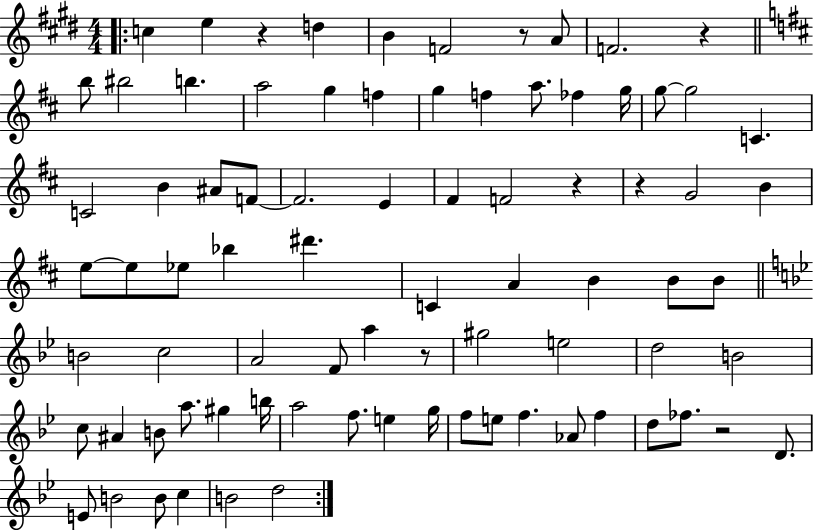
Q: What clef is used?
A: treble